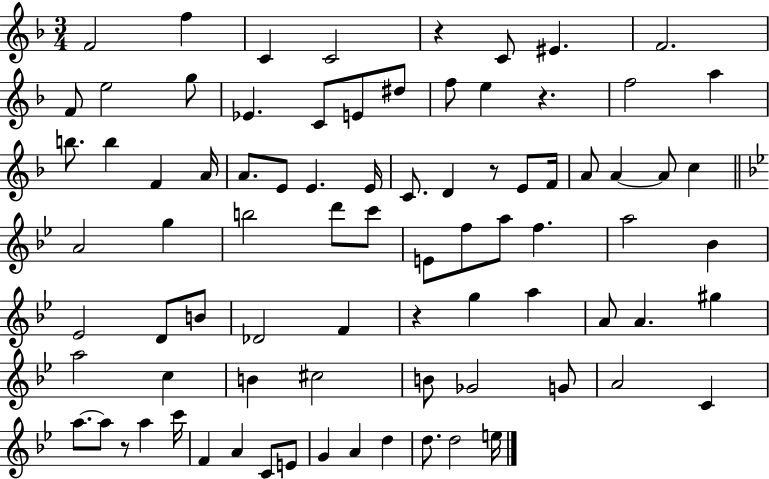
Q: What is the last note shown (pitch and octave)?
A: E5